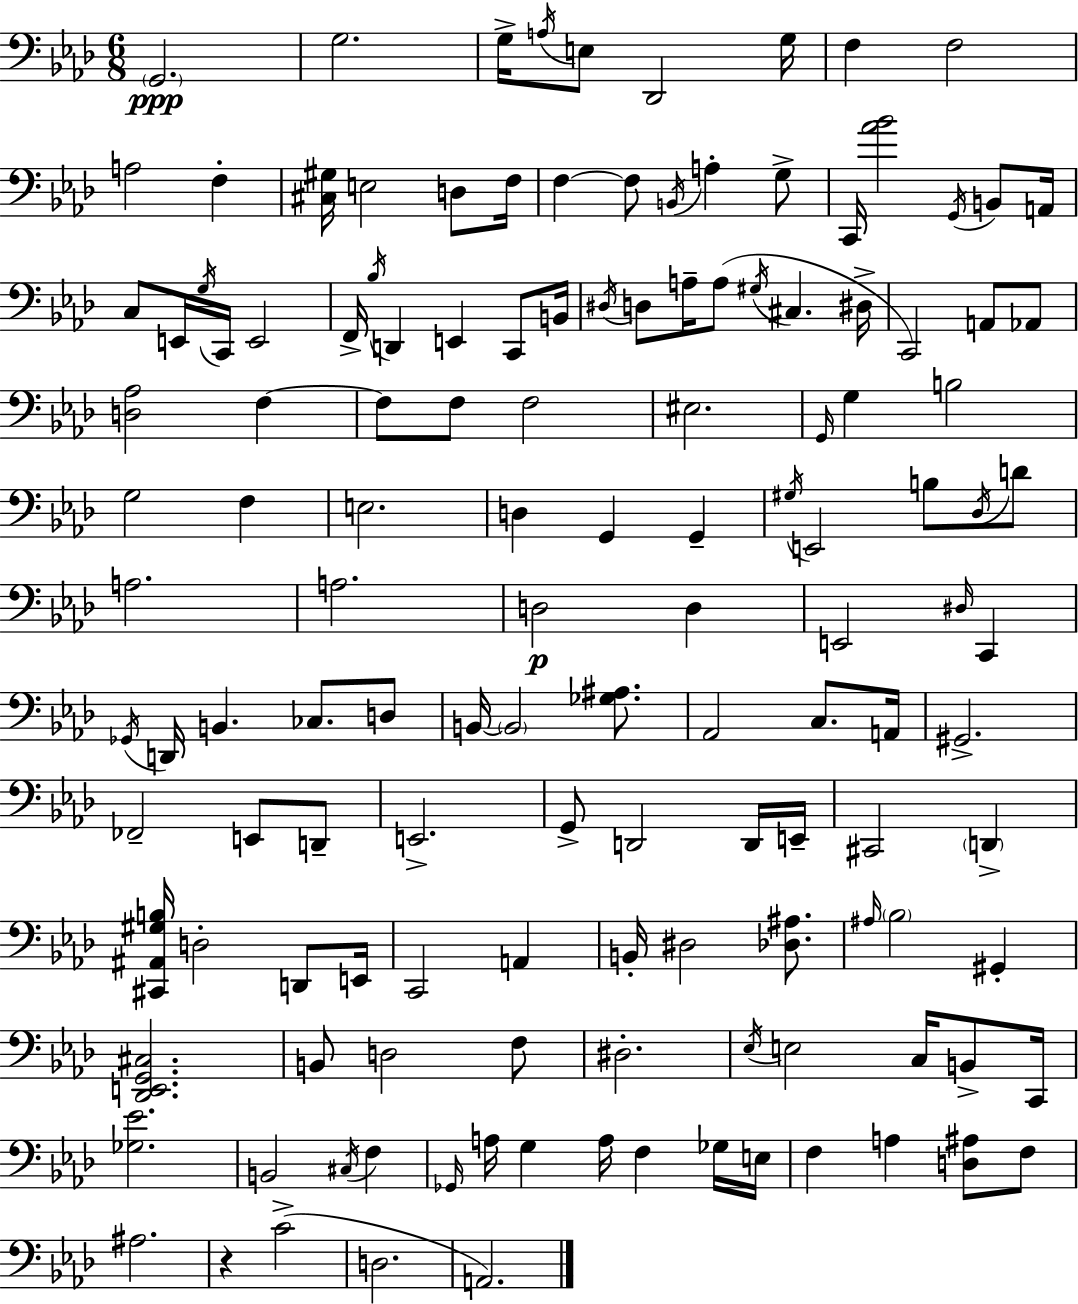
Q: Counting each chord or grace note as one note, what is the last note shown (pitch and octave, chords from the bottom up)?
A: A2